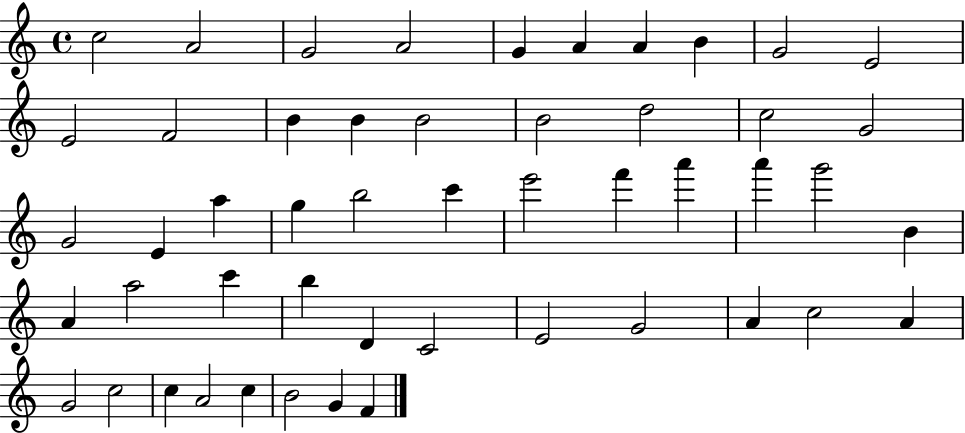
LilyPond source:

{
  \clef treble
  \time 4/4
  \defaultTimeSignature
  \key c \major
  c''2 a'2 | g'2 a'2 | g'4 a'4 a'4 b'4 | g'2 e'2 | \break e'2 f'2 | b'4 b'4 b'2 | b'2 d''2 | c''2 g'2 | \break g'2 e'4 a''4 | g''4 b''2 c'''4 | e'''2 f'''4 a'''4 | a'''4 g'''2 b'4 | \break a'4 a''2 c'''4 | b''4 d'4 c'2 | e'2 g'2 | a'4 c''2 a'4 | \break g'2 c''2 | c''4 a'2 c''4 | b'2 g'4 f'4 | \bar "|."
}